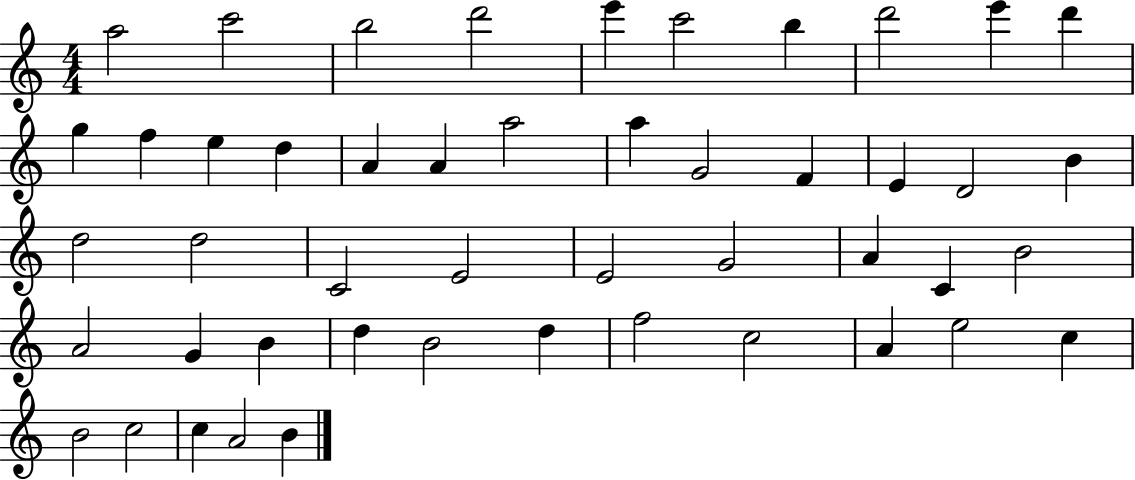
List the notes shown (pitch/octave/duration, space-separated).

A5/h C6/h B5/h D6/h E6/q C6/h B5/q D6/h E6/q D6/q G5/q F5/q E5/q D5/q A4/q A4/q A5/h A5/q G4/h F4/q E4/q D4/h B4/q D5/h D5/h C4/h E4/h E4/h G4/h A4/q C4/q B4/h A4/h G4/q B4/q D5/q B4/h D5/q F5/h C5/h A4/q E5/h C5/q B4/h C5/h C5/q A4/h B4/q